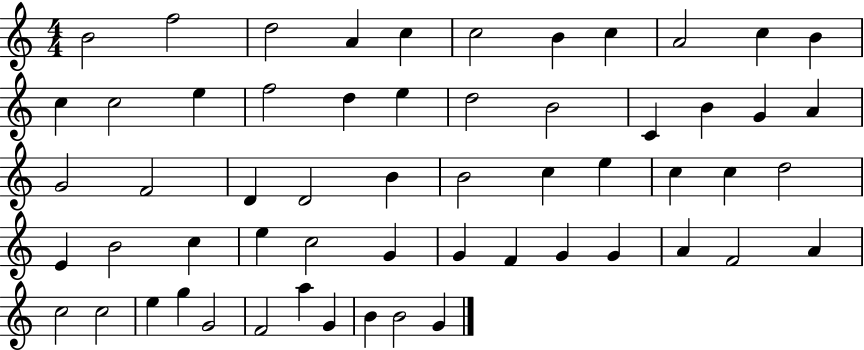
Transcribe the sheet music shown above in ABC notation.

X:1
T:
M:4/4
L:1/8
K:C
B4 f4 | d4 A2 c2 | c4 B2 c2 | A4 c2 B2 |
c2 c4 e2 | f4 d2 e2 | d4 B4 | C2 B2 G2 A2 |
G4 F4 | D2 D4 B2 | B4 c2 e2 | c2 c2 d4 |
E2 B4 c2 | e2 c4 G2 | G2 F2 G2 G2 | A2 F4 A2 |
c4 c4 | e2 g2 G4 | F4 a2 G2 | B2 B4 G2 |]